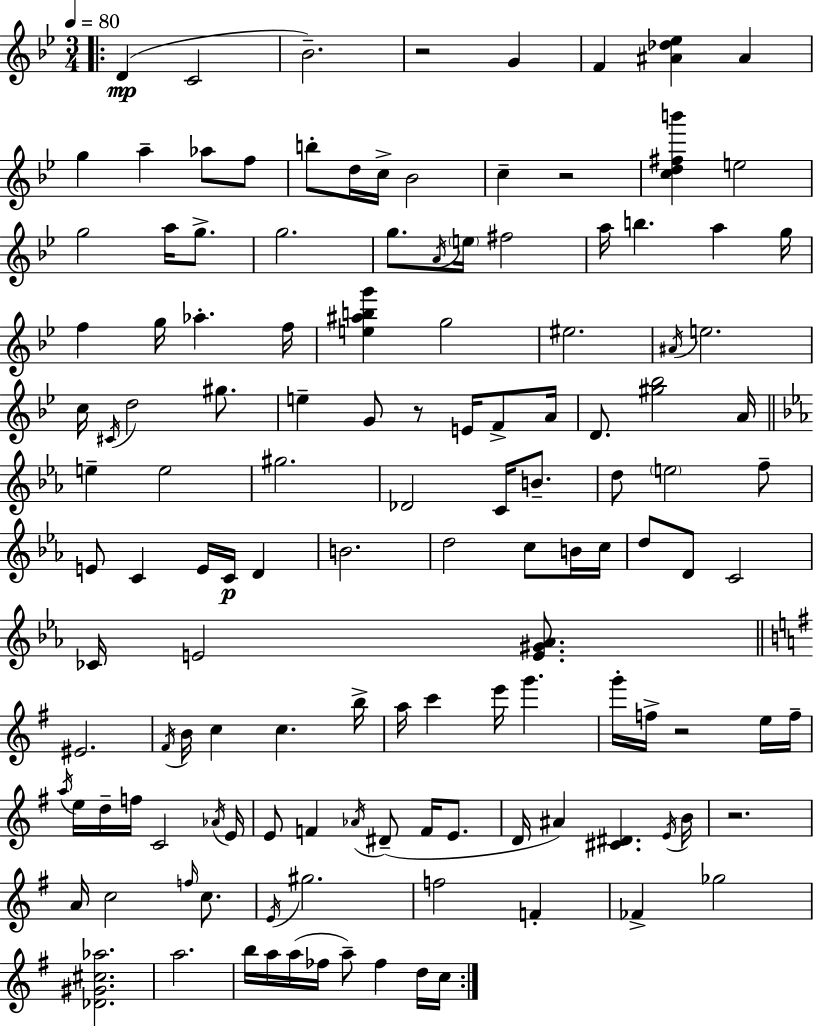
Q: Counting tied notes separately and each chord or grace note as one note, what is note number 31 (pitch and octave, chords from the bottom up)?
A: F5